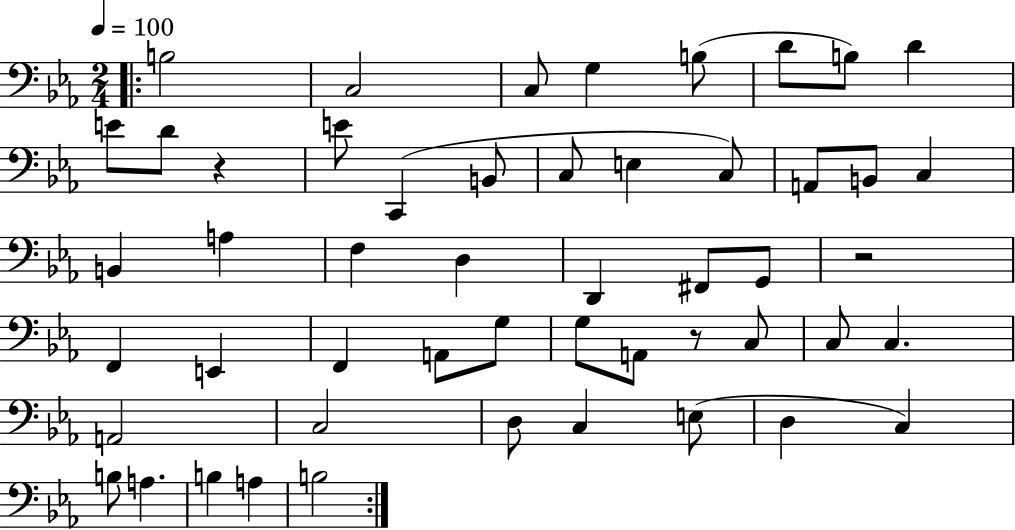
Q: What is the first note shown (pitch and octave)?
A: B3